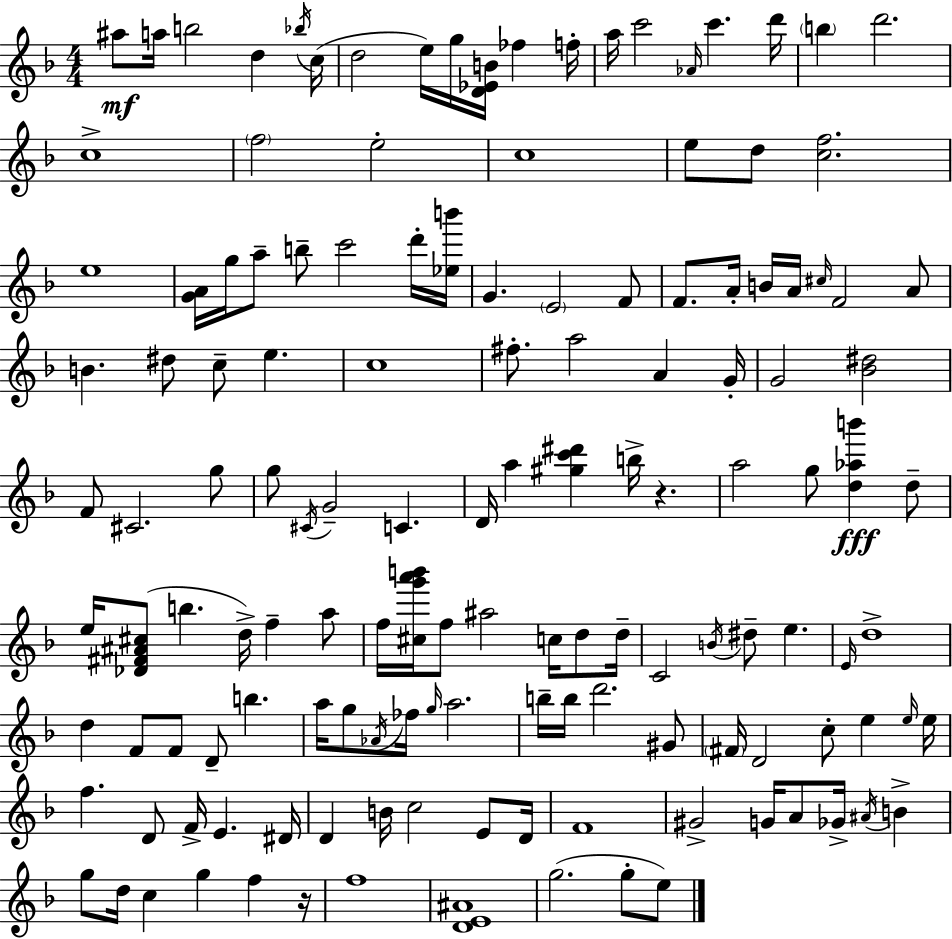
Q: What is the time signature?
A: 4/4